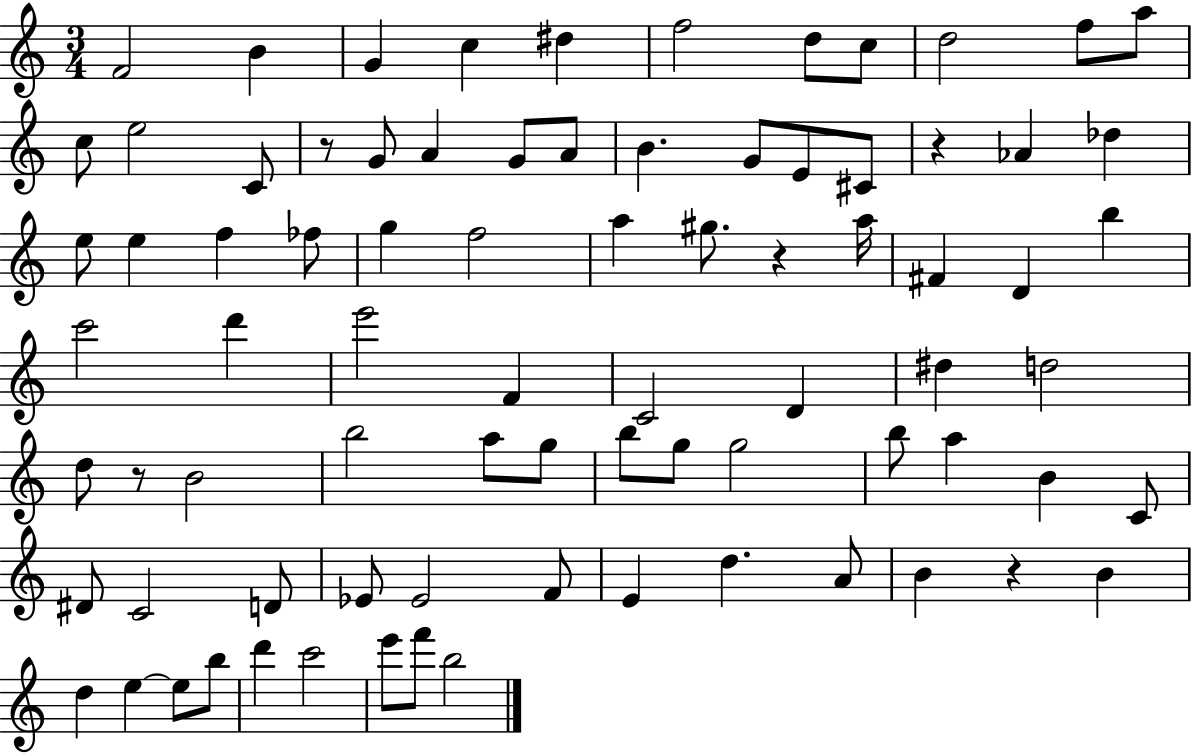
X:1
T:
M:3/4
L:1/8
K:C
F4 B2 | G2 c2 ^d2 | f4 d c | d4 f a |
c e4 C | z G A2 G A | B3 G E ^C | z2 _A2 _d2 |
e e2 f2 _f | g2 f4 | a2 ^g3/2 z2 a/2 | ^F2 D2 b2 |
c'4 d'2 | e'4 F2 | C4 D2 | ^d2 =d4 |
d z B4 | b4 a g | b g g4 | b a2 B2 C |
^D C4 =D | _E _E4 F | E2 d3 A | B2 z2 B2 |
d2 e2- e b | d'2 c'4 | e' f' b4 |]